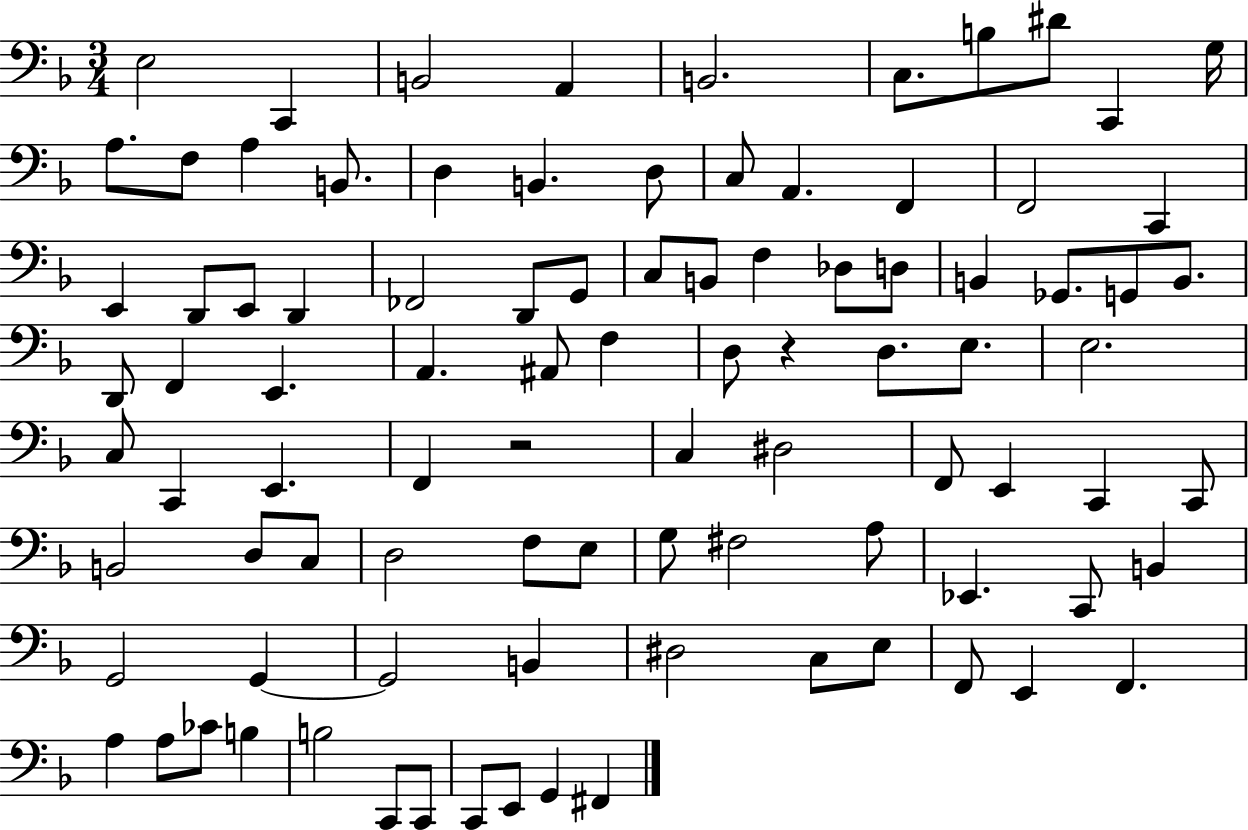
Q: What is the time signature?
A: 3/4